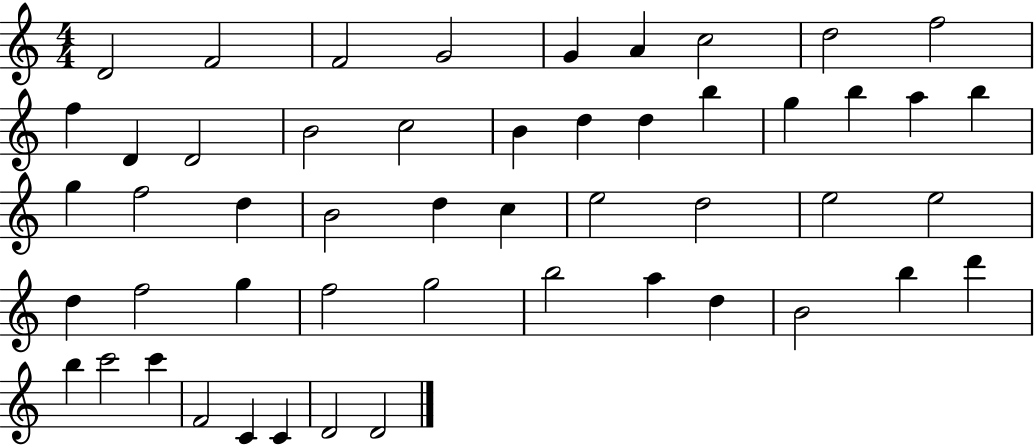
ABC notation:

X:1
T:
M:4/4
L:1/8
K:C
D4 F4 | F4 G4 | G2 A2 c4 | d4 f4 |
f2 D2 D4 | B4 c4 | B2 d2 d2 b2 | g2 b2 a2 b2 |
g2 f4 d2 | B4 d2 c2 | e4 d4 | e4 e4 |
d2 f4 g2 | f4 g4 | b4 a2 d2 | B4 b2 d'2 |
b2 c'4 c'2 | F4 C2 C2 | D4 D4 |]